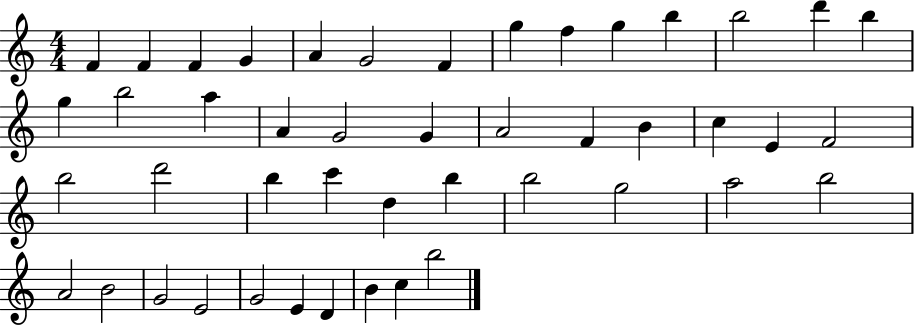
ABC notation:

X:1
T:
M:4/4
L:1/8
K:C
F2 F2 F2 G2 | A2 G4 F2 | g2 f2 g2 b2 | b4 d'2 b2 |
g2 b4 a2 | A2 G4 G2 | A4 F2 B2 | c2 E2 F4 |
b4 d'4 | b2 c'2 d2 b2 | b4 g4 | a4 b4 |
A4 B4 | G4 E4 | G4 E2 D2 | B2 c2 b4 |]